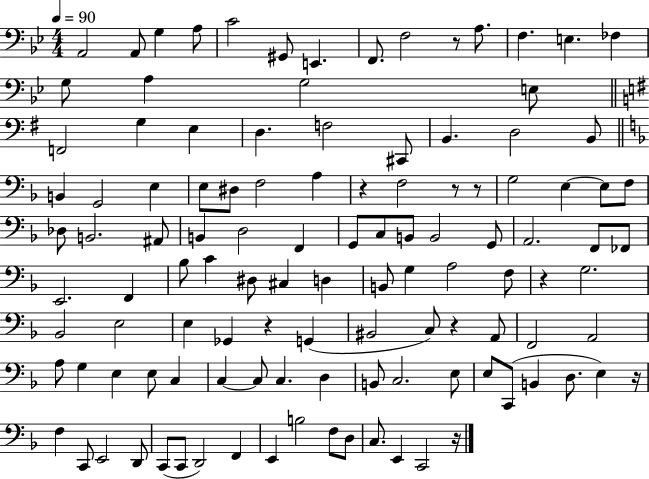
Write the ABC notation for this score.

X:1
T:
M:4/4
L:1/8
Q:1/4=90
K:Bb clef=bass
A,,4 A,, G,2 A, | C4 ^G,, =E,,3 | F,,3/2 F,4 z A,3/2 | F,3 =E,3 _F,2 |
G, A,2 G,4 =E, ||
K:G clef=bass
=F,,4 G,2 E,2 | D,3 =F,4 ^C,, | B,,3 D,4 B,, ||
K:F clef=bass
=B,,2 G,,4 E,2 | E, ^D, F,4 A,2 | z2 F,4 z z | G,4 E,2- E, F, |
_D, =B,,6 ^A,, | =B,,2 D,4 F,,2 | G,, C, =B,, =B,,4 G,, | A,,6 F,, _F,, |
E,,6 F,,2 | B, C2 ^D, ^C,2 =D,2 | =B,, G,2 A,4 F, | z2 G,6 |
B,,4 E,4 | E,2 _G,,2 z2 (=G,,2 | ^B,,4 C,) z2 A,, | F,,4 A,,4 |
A, G,2 E,2 E, C,2 | C,2- C, C,3 D,2 | =B,, C,6 E, | E, (C,, =B,,2 D,3/2 E,2) z/2 |
F,2 C,, E,,4 D,, | (C,, C,, D,,4) F,,2 | E,,2 =B,4 F, D, | C,3/2 E,,2 C,,4 z/2 |]